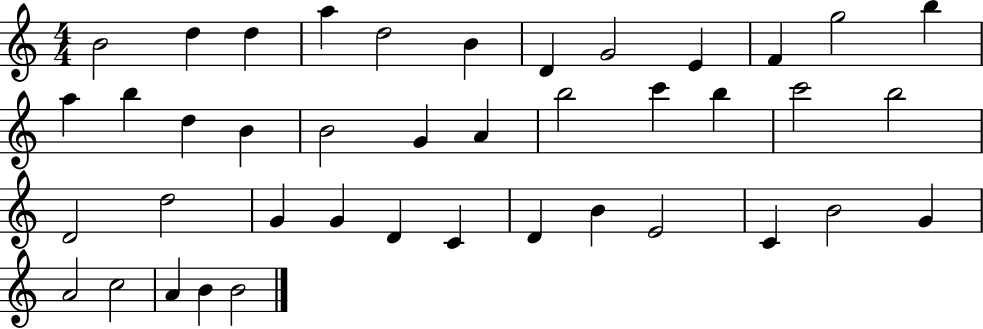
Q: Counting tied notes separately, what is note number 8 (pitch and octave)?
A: G4